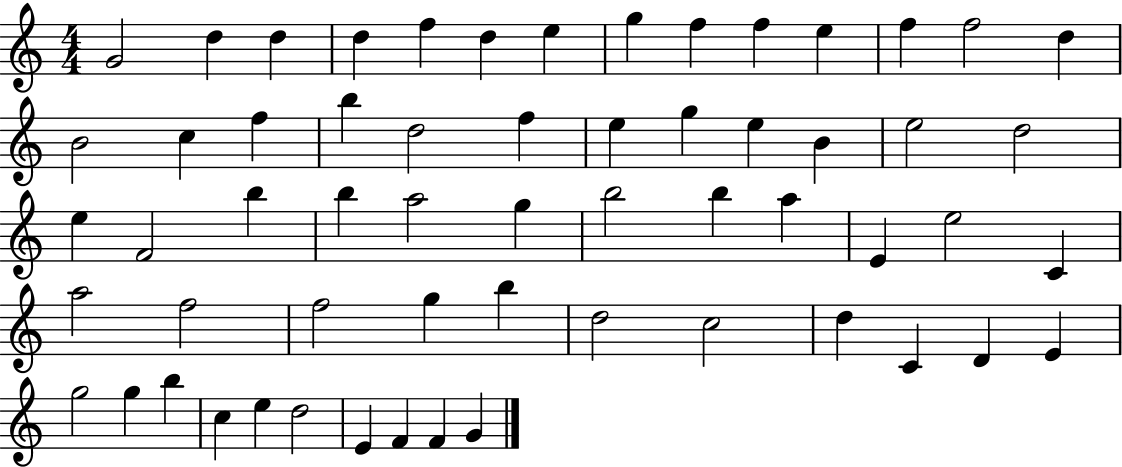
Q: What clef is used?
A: treble